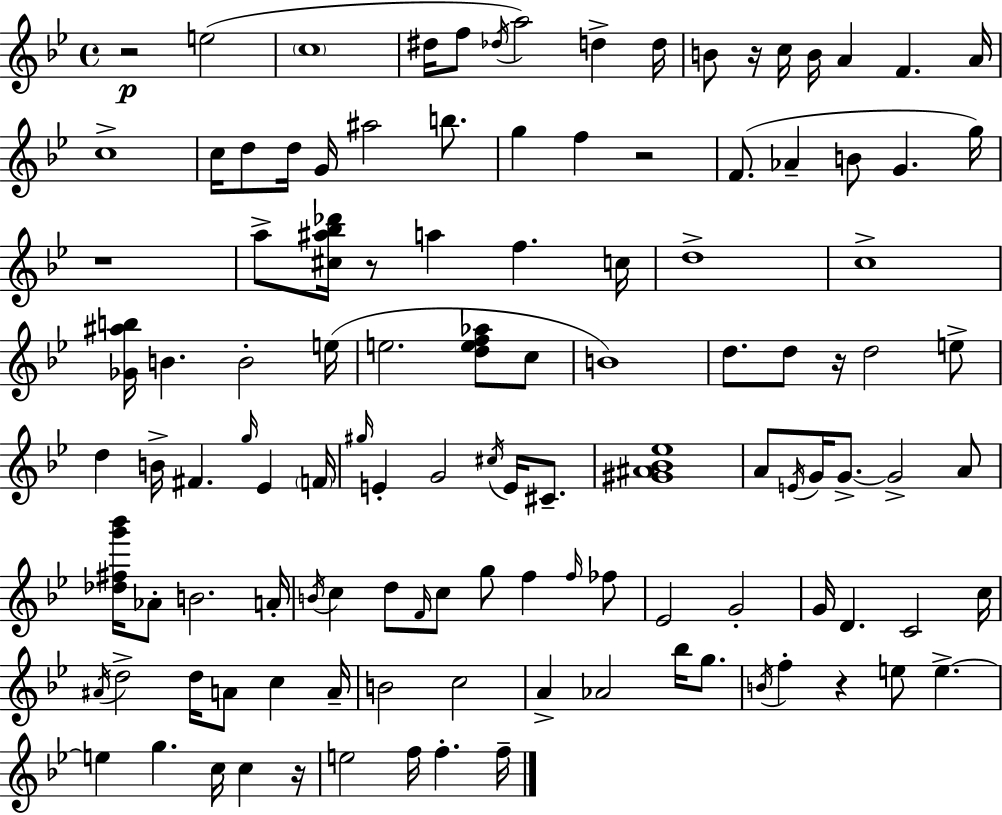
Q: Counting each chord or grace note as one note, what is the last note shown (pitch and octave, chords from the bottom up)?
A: F5